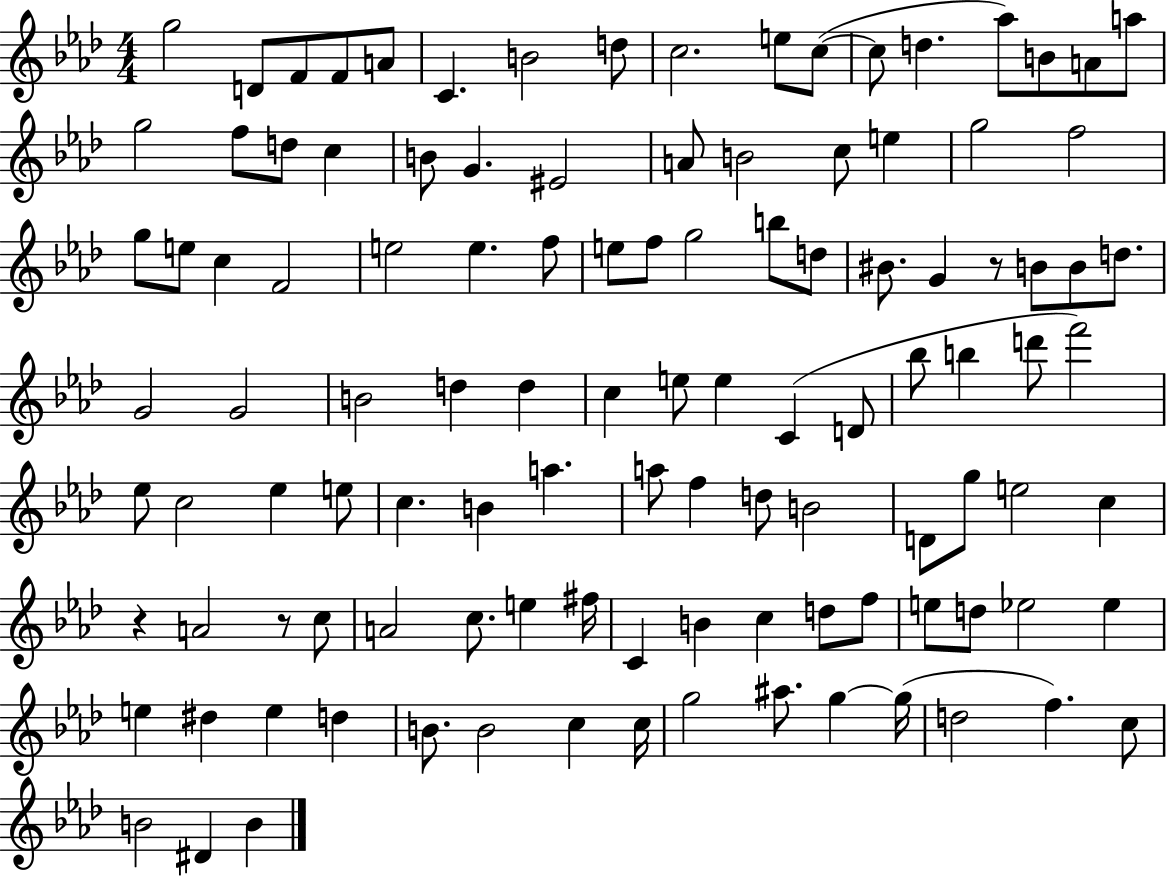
X:1
T:
M:4/4
L:1/8
K:Ab
g4 =D F F =A | C3 =B4 =d | c6 =e (c- | c =d3 a) =B =A =a |
g4 f =d c2 | =B G3 ^E4 | =A =B4 c =e2 | g4 f4 |
g =e c2 F4 | =e4 =e3 f | =e f g4 =b =d | ^B3/2 G2 z =B =B =d3/2 |
G4 G4 | =B4 =d2 =d2 | c2 =e =e2 (C2 =D | b =b2 =d' f'4) |
e c4 e2 =e | c3 =B2 =a3 | =a f2 =d =B4 | =D g =e4 c2 |
z2 =A4 z c | =A4 c3/2 =e2 ^f/2 | C2 =B2 c2 =d f | =e =d _e4 _e2 |
=e2 ^d2 =e2 =d2 | =B3/2 =B4 c2 c/2 | g4 ^a3/2 g2- (g/2 | =d4 f3) c |
=B4 ^D2 =B2 |]